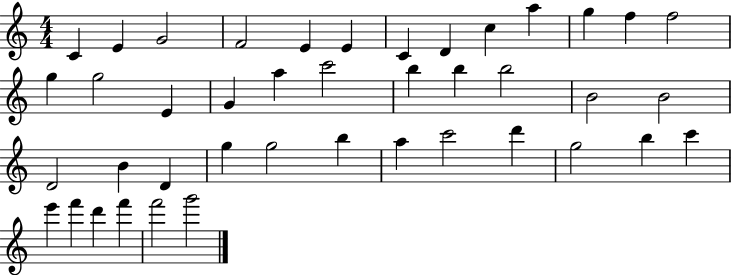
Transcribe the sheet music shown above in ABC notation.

X:1
T:
M:4/4
L:1/8
K:C
C2 E2 G4 | F4 E2 E2 | C2 D2 c2 a2 | g2 f2 f4 |
g2 g4 E2 | G2 a2 c'4 | b2 b2 b4 | B4 B4 |
D4 B2 D2 | g2 g4 b2 | a2 c'4 d'2 | g4 b2 c'2 |
e'2 f'2 d'2 f'2 | f'4 g'4 |]